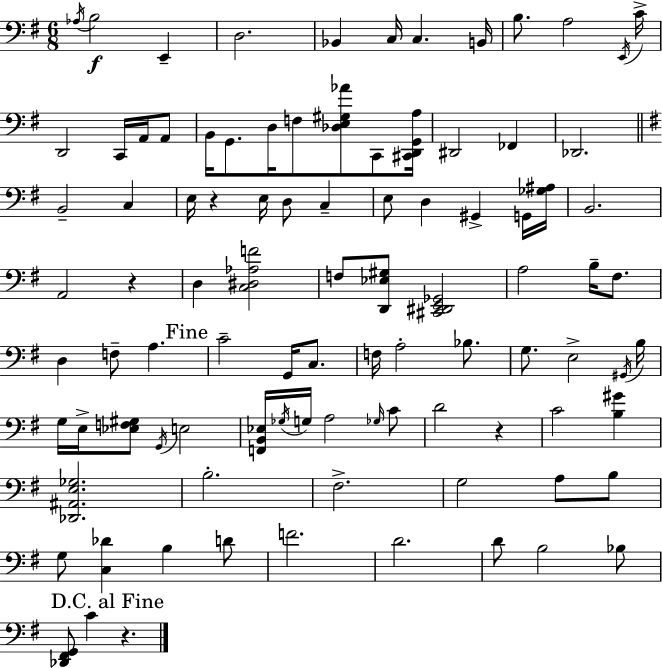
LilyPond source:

{
  \clef bass
  \numericTimeSignature
  \time 6/8
  \key g \major
  \acciaccatura { aes16 }\f b2 e,4-- | d2. | bes,4 c16 c4. b,16 | b8. a2 \acciaccatura { e,16 } c'16-> | \break d,2 c,16 a,16 a,8 | b,16 g,8. d16 f8 <des e gis aes'>8 c,8 <cis, d, g, a>16 | dis,2 fes,4 | des,2. | \break \bar "||" \break \key g \major b,2-- c4 | e16 r4 e16 d8 c4-- | e8 d4 gis,4-> g,16 <ges ais>16 | b,2. | \break a,2 r4 | d4 <c dis aes f'>2 | f8 <d, ees gis>8 <cis, dis, e, ges,>2 | a2 b16-- fis8. | \break d4 f8-- a4. | \once \override Score.RehearsalMark.break-visibility = #begin-of-line-invisible \once \override Score.RehearsalMark.self-alignment-X = #RIGHT \mark "Fine" c'2-- g,16 c8. | f16 a2-. bes8. | g8. e2-> \acciaccatura { gis,16 } b16 | \break g16 e16-> <ees f gis>8 \acciaccatura { g,16 } e2 | <f, b, ees>16 \acciaccatura { ges16 } g16 a2 \grace { ges16 } c'8 | d'2 r4 | c'2 <b gis'>4 | \break <des, ais, e ges>2. | b2.-. | fis2.-> | g2 a8 b8 | \break g8 <c des'>4 b4 d'8 | f'2. | d'2. | d'8 b2 bes8 | \break <des, fis, g,>8 c'4 r4. | \once \override Score.RehearsalMark.break-visibility = #begin-of-line-invisible \once \override Score.RehearsalMark.self-alignment-X = #RIGHT \mark "D.C. al Fine" \bar "|."
}